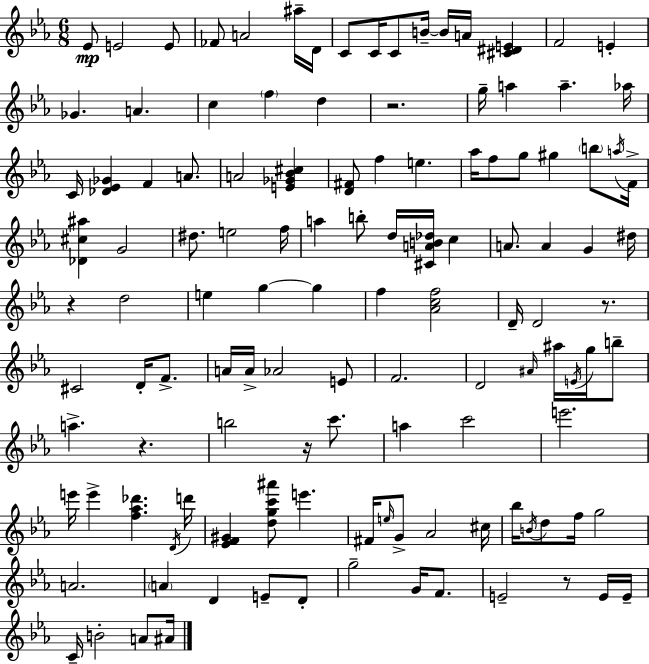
{
  \clef treble
  \numericTimeSignature
  \time 6/8
  \key ees \major
  ees'8\mp e'2 e'8 | fes'8 a'2 ais''16-- d'16 | c'8 c'16 c'8 b'16--~ b'16 a'16 <cis' dis' e'>4 | f'2 e'4-. | \break ges'4. a'4. | c''4 \parenthesize f''4 d''4 | r2. | g''16-- a''4 a''4.-- aes''16 | \break c'16 <des' ees' ges'>4 f'4 a'8. | a'2 <e' ges' bes' cis''>4 | <d' fis'>8 f''4 e''4. | aes''16 f''8 g''8 gis''4 \parenthesize b''8 \acciaccatura { a''16 } f'16-> | \break <des' cis'' ais''>4 g'2 | dis''8. e''2 f''16 | a''4 b''8-. d''16 <cis' a' b' des''>16 c''4 | a'8. a'4 g'4 dis''16 | \break r4 d''2 | e''4 g''4~ g''4 | f''4 <aes' c'' f''>2 | d'16-- d'2 r8. | \break cis'2 d'16-. f'8.-> | a'16 a'16-> aes'2 e'8 | f'2. | d'2 \grace { ais'16 } ais''16 \acciaccatura { e'16 } g''16 b''8-- | \break a''4.-> r4. | b''2 r16 c'''8. | a''4 c'''2 | e'''2. | \break e'''16 e'''4-> <f'' aes'' des'''>4. \acciaccatura { d'16 } d'''16 | <ees' f' gis'>4 <d'' g'' c''' ais'''>8 e'''4. | fis'16 \grace { e''16 } g'8-> aes'2 cis''16 | bes''16 \acciaccatura { b'16 } d''8 f''16 g''2 | \break a'2. | \parenthesize a'4 d'4 e'8-- d'8-. | g''2-- g'16 f'8. | e'2-- r8 e'16 e'16-- | \break c'16-- b'2-. a'8 ais'16 | \bar "|."
}